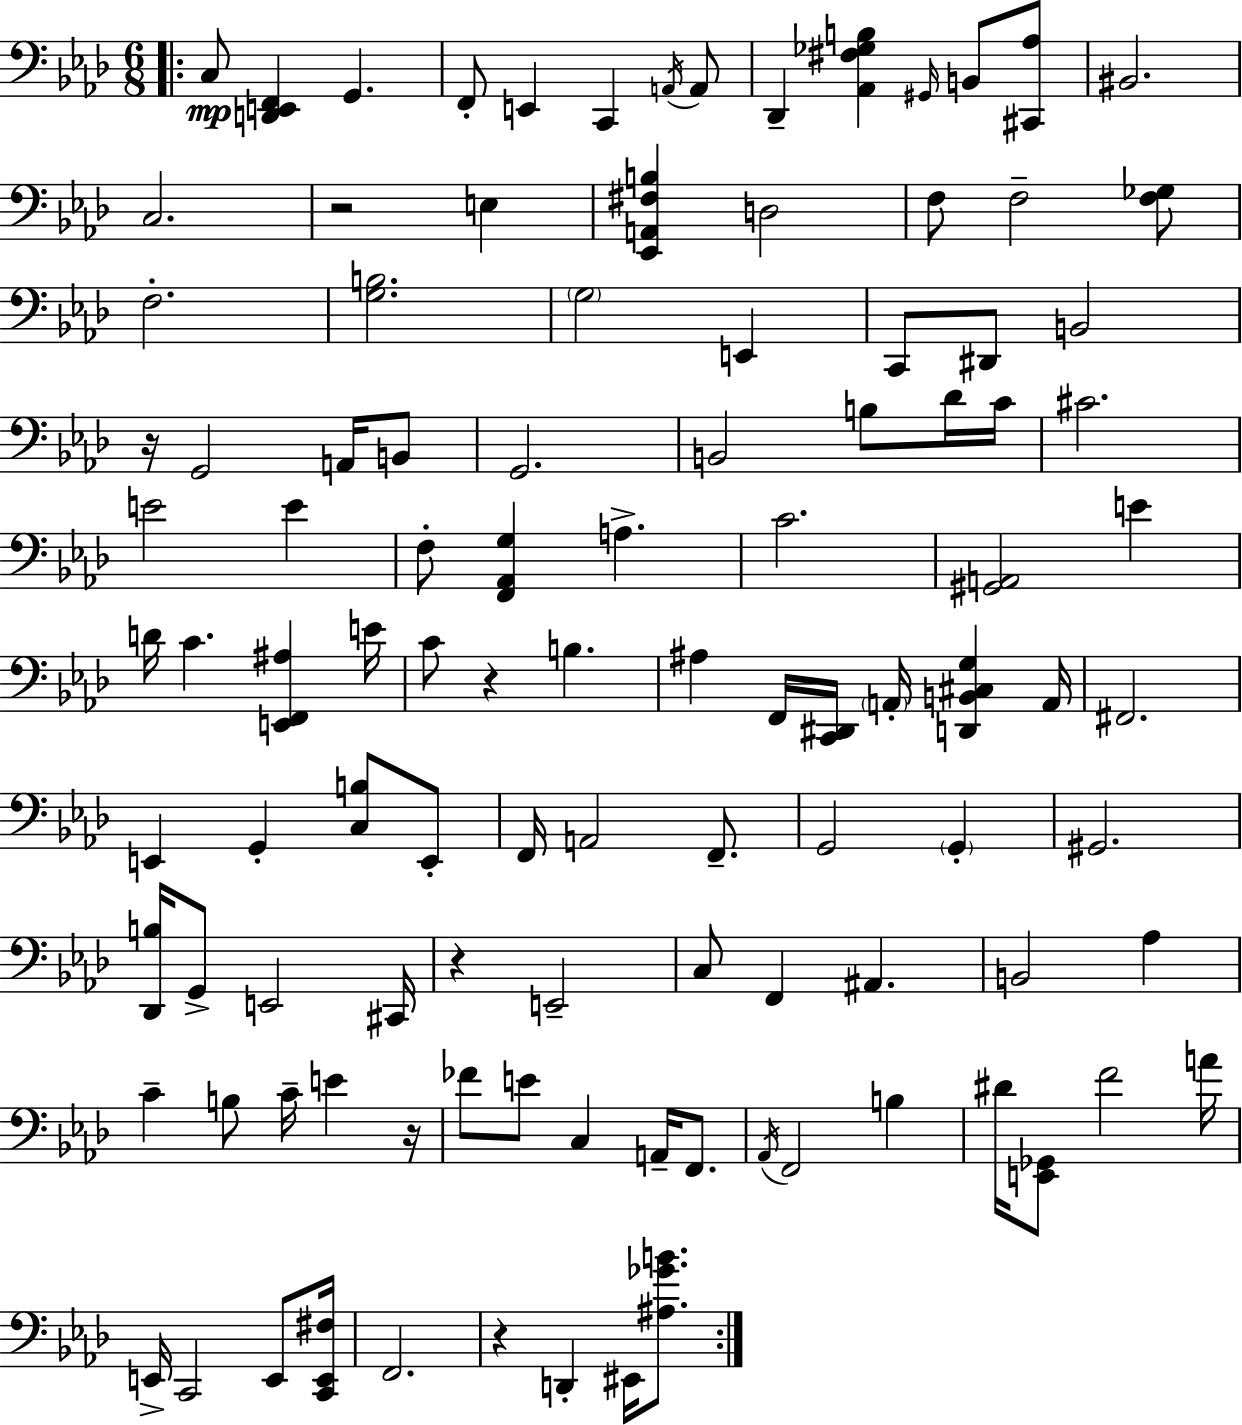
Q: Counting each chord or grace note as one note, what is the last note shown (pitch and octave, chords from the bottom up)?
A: [A#3,Gb4,B4]